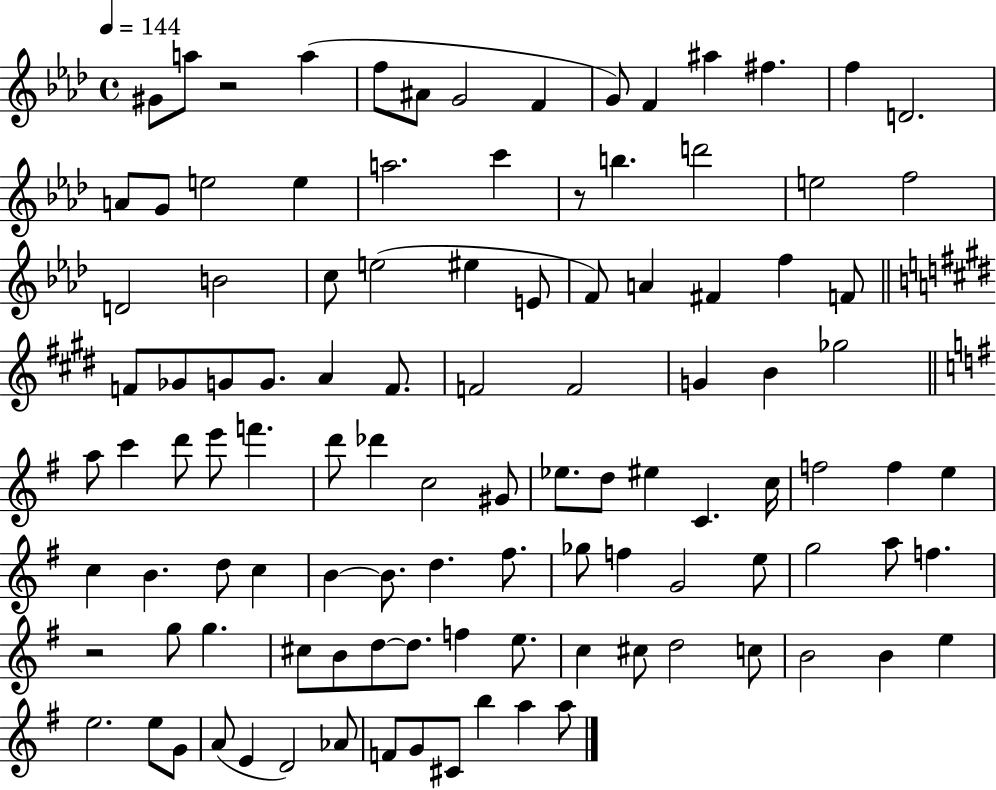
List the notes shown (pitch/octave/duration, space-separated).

G#4/e A5/e R/h A5/q F5/e A#4/e G4/h F4/q G4/e F4/q A#5/q F#5/q. F5/q D4/h. A4/e G4/e E5/h E5/q A5/h. C6/q R/e B5/q. D6/h E5/h F5/h D4/h B4/h C5/e E5/h E#5/q E4/e F4/e A4/q F#4/q F5/q F4/e F4/e Gb4/e G4/e G4/e. A4/q F4/e. F4/h F4/h G4/q B4/q Gb5/h A5/e C6/q D6/e E6/e F6/q. D6/e Db6/q C5/h G#4/e Eb5/e. D5/e E#5/q C4/q. C5/s F5/h F5/q E5/q C5/q B4/q. D5/e C5/q B4/q B4/e. D5/q. F#5/e. Gb5/e F5/q G4/h E5/e G5/h A5/e F5/q. R/h G5/e G5/q. C#5/e B4/e D5/e D5/e. F5/q E5/e. C5/q C#5/e D5/h C5/e B4/h B4/q E5/q E5/h. E5/e G4/e A4/e E4/q D4/h Ab4/e F4/e G4/e C#4/e B5/q A5/q A5/e